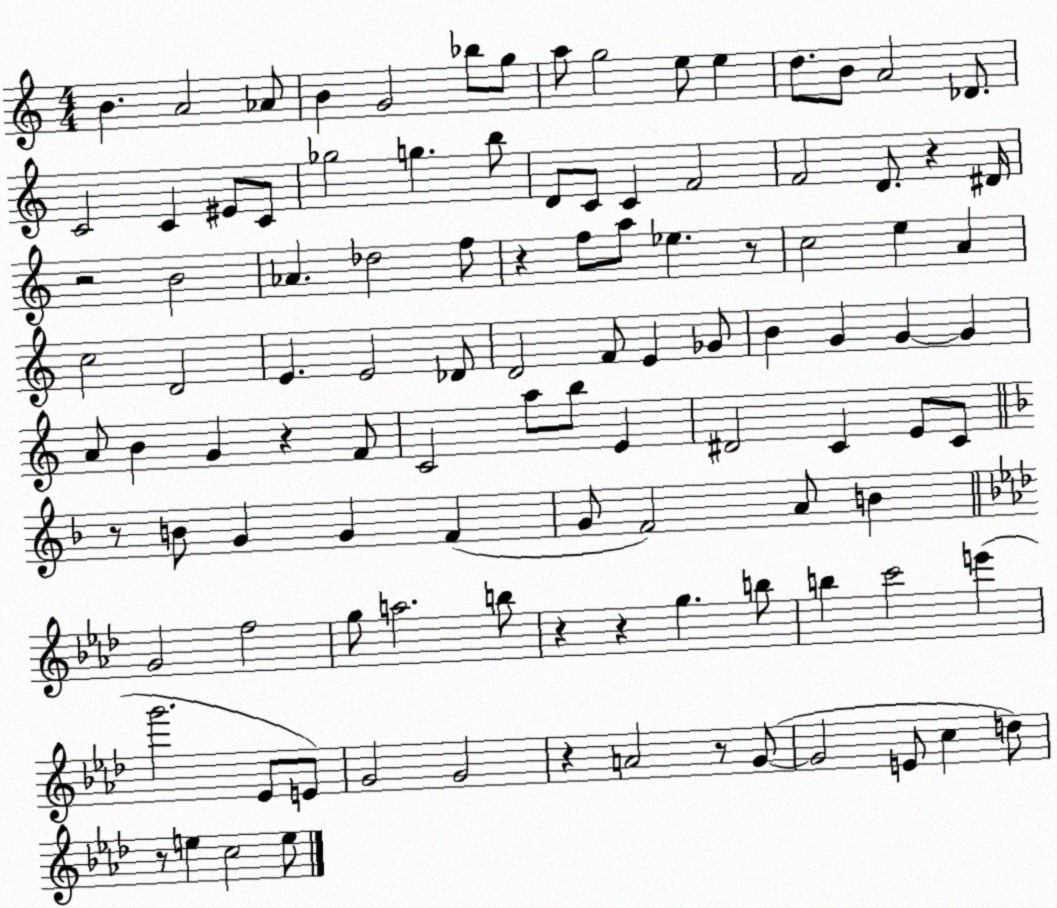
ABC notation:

X:1
T:
M:4/4
L:1/8
K:C
B3 A4 _A | B2 G4 _b g | a g4 e e2 | d3/2 B A4 _D3/2 |
C4 C2 ^E C | _g4 =g3 b | D C C2 F4 | F4 D3/2 z2 ^D/2 |
z4 B4 | _A3 _d4 f | z2 f a _e3 z | c4 e2 A2 |
c4 D4 | E3 E4 _D | D4 F E2 _G | B2 G2 G2- G2 |
A B2 G2 z2 F | C4 a b E2 | ^D4 C2 E C ||
K:F
z =B G2 G2 (F2 | G F4) A =B2 ||
K:Ab
G4 f4 | g =a6 =b | z2 z2 g3 =b | =b2 c'4 (=e'2 |
g'6 E =E) | G4 G4 | z2 =A4 z (G- | G4 =E c2 =d) |
z =e2 c4 =e |]